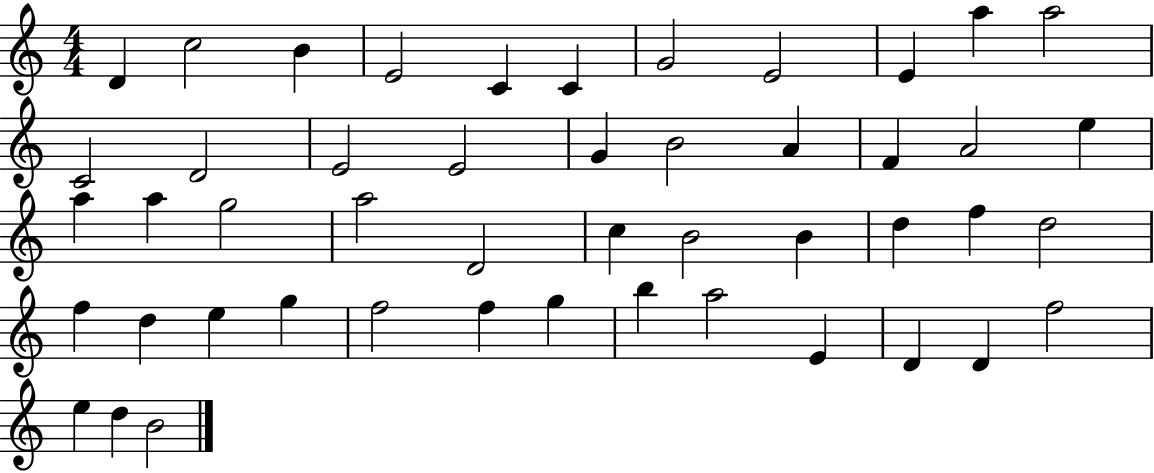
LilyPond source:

{
  \clef treble
  \numericTimeSignature
  \time 4/4
  \key c \major
  d'4 c''2 b'4 | e'2 c'4 c'4 | g'2 e'2 | e'4 a''4 a''2 | \break c'2 d'2 | e'2 e'2 | g'4 b'2 a'4 | f'4 a'2 e''4 | \break a''4 a''4 g''2 | a''2 d'2 | c''4 b'2 b'4 | d''4 f''4 d''2 | \break f''4 d''4 e''4 g''4 | f''2 f''4 g''4 | b''4 a''2 e'4 | d'4 d'4 f''2 | \break e''4 d''4 b'2 | \bar "|."
}